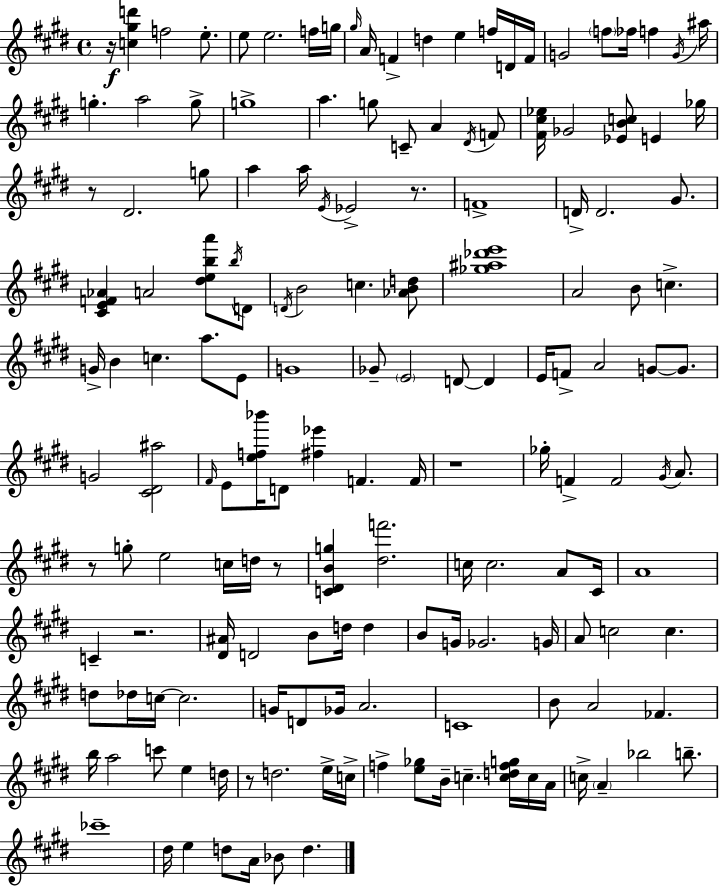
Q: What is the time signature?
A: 4/4